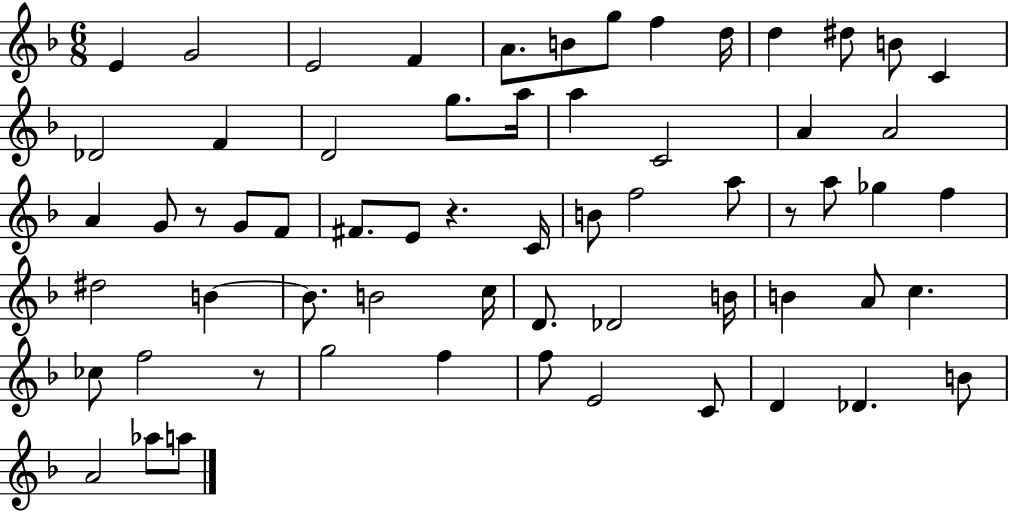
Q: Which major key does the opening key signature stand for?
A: F major